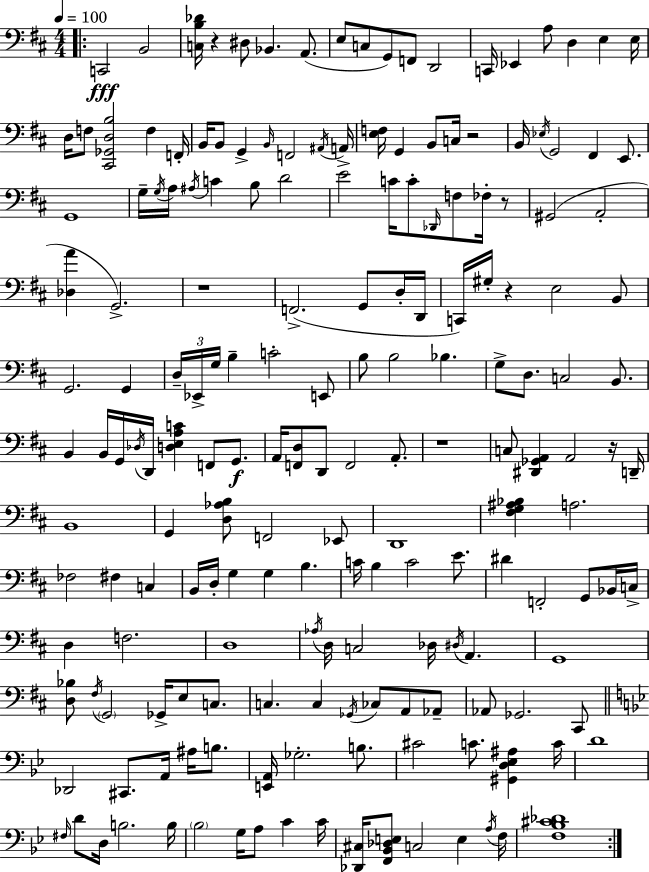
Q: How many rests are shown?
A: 7